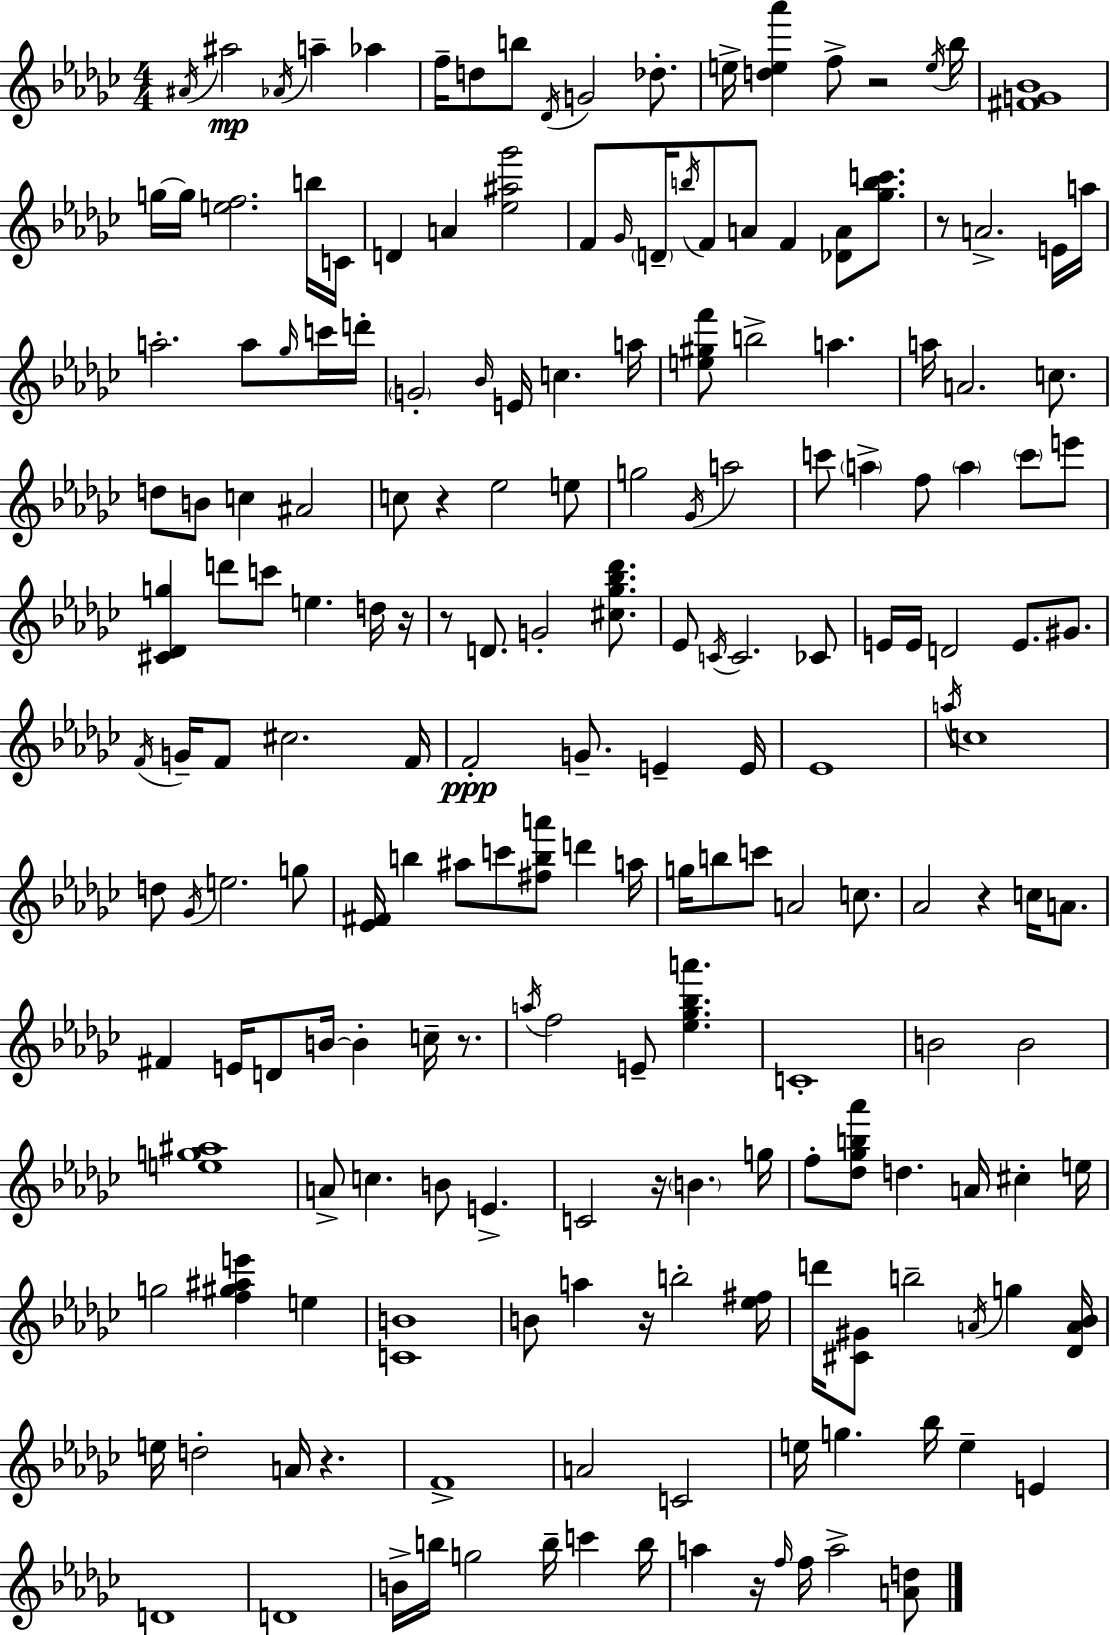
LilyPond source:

{
  \clef treble
  \numericTimeSignature
  \time 4/4
  \key ees \minor
  \acciaccatura { ais'16 }\mp ais''2 \acciaccatura { aes'16 } a''4-- aes''4 | f''16-- d''8 b''8 \acciaccatura { des'16 } g'2 des''8.-. | e''16-> <d'' e'' aes'''>4 f''8-> r2 \acciaccatura { e''16 } bes''16 | <fis' g' bes'>1 | \break g''16~ g''16 <e'' f''>2. b''16 c'16 | d'4 a'4 <ees'' ais'' ges'''>2 | f'8 \grace { ges'16 } \parenthesize d'16-- \acciaccatura { b''16 } f'8 a'8 f'4 <des' a'>8 <ges'' b'' c'''>8. | r8 a'2.-> e'16 a''16 | \break a''2.-. a''8 \grace { ges''16 } c'''16 d'''16-. | \parenthesize g'2-. \grace { bes'16 } e'16 c''4. a''16 | <e'' gis'' f'''>8 b''2-> a''4. | a''16 a'2. c''8. | \break d''8 b'8 c''4 ais'2 | c''8 r4 ees''2 e''8 | g''2 \acciaccatura { ges'16 } a''2 | c'''8 \parenthesize a''4-> f''8 \parenthesize a''4 \parenthesize c'''8 e'''8 | \break <cis' des' g''>4 d'''8 c'''8 e''4. d''16 r16 | r8 d'8. g'2-. <cis'' ges'' bes'' des'''>8. | ees'8 \acciaccatura { c'16 } c'2. ces'8 | e'16 e'16 d'2 e'8. gis'8. | \break \acciaccatura { f'16 } g'16-- f'8 cis''2. f'16 | f'2-.\ppp g'8.-- e'4-- e'16 | ees'1 | \acciaccatura { a''16 } c''1 | \break d''8 \acciaccatura { ges'16 } e''2. g''8 | <ees' fis'>16 b''4 ais''8 c'''8 <fis'' b'' a'''>8 d'''4 a''16 | g''16 b''8 c'''8 a'2 c''8. | aes'2 r4 c''16 a'8. | \break fis'4 e'16 d'8 b'16~ b'4-. c''16-- r8. | \acciaccatura { a''16 } f''2 e'8-- <ees'' ges'' bes'' a'''>4. | c'1-. | b'2 b'2 | \break <e'' g'' ais''>1 | a'8-> c''4. b'8 e'4.-> | c'2 r16 \parenthesize b'4. g''16 | f''8-. <des'' ges'' b'' aes'''>8 d''4. a'16 cis''4-. e''16 | \break g''2 <f'' gis'' ais'' e'''>4 e''4 | <c' b'>1 | b'8 a''4 r16 b''2-. <ees'' fis''>16 | d'''16 <cis' gis'>8 b''2-- \acciaccatura { a'16 } g''4 <des' a' bes'>16 | \break e''16 d''2-. a'16 r4. | f'1-> | a'2 c'2 | e''16 g''4. bes''16 e''4-- e'4 | \break d'1 | d'1 | b'16-> b''16 g''2 b''16-- c'''4 b''16 | a''4 r16 \grace { f''16 } f''16 a''2-> <a' d''>8 | \break \bar "|."
}